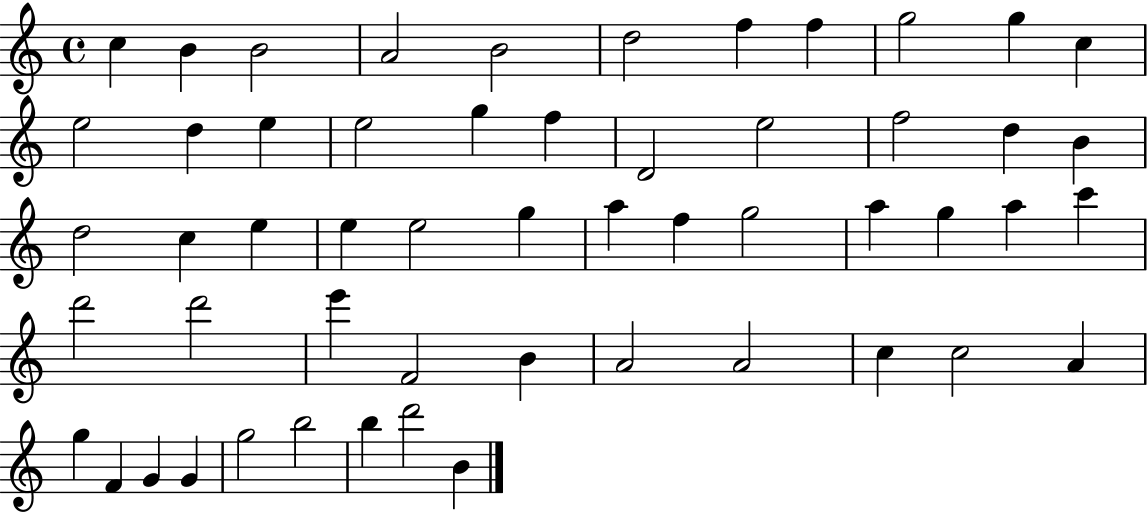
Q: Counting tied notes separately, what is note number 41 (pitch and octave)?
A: A4